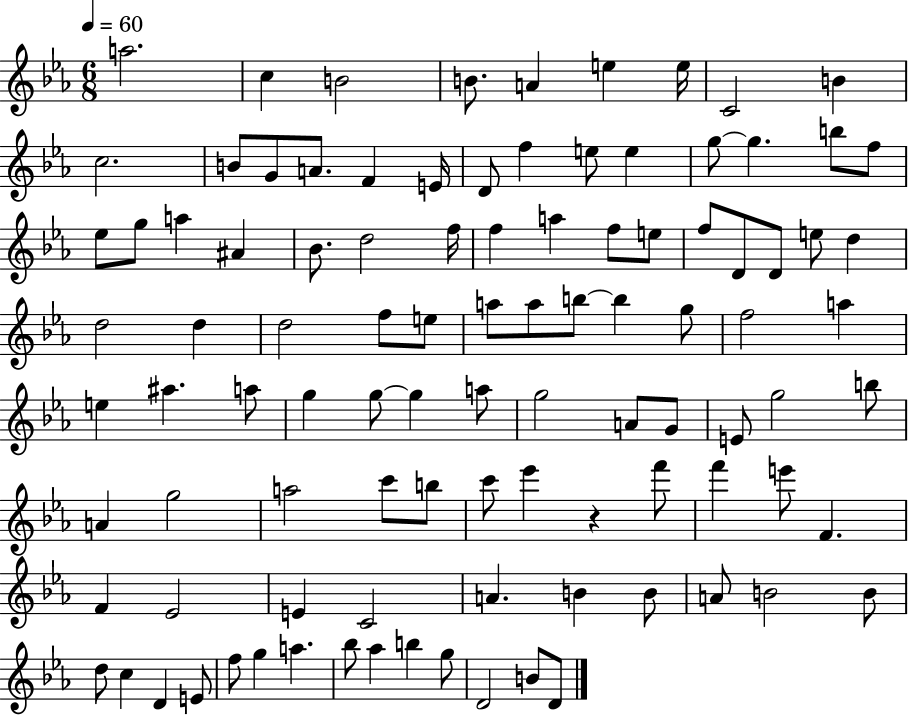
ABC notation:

X:1
T:
M:6/8
L:1/8
Q:1/4=60
K:Eb
=a6 | c2 =B4 | =B3/2 =A2 =e2 =e/2 | C4 =B2 |
c6 | =B G =A3/2 F2 =E/2 | D f2 =e =e2 | g- g3 =b f |
e g =a2 ^A2 | B3/2 d4 f/2 | f2 =a2 f =e | f D D =e d2 |
d4 d2 | d4 f =e | =a =a =b- =b2 g | f4 =a2 |
=e2 ^a3 =a | g2 g- g2 =a | g4 =A G | =E g4 =b |
=A2 g4 | =a4 c' =b | c' e'2 z2 f' | f'2 =e' F3 |
F2 E4 | =E2 C4 | =A3 =B2 =B | =A =B4 =B |
d c2 D2 =E | f g2 =a3 | b a2 =b2 g | D4 =B D |]